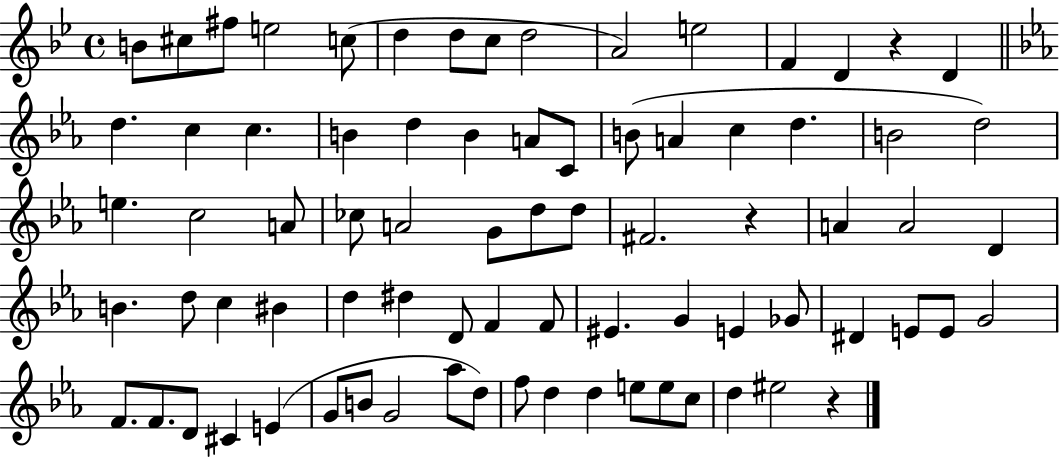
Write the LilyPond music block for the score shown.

{
  \clef treble
  \time 4/4
  \defaultTimeSignature
  \key bes \major
  b'8 cis''8 fis''8 e''2 c''8( | d''4 d''8 c''8 d''2 | a'2) e''2 | f'4 d'4 r4 d'4 | \break \bar "||" \break \key ees \major d''4. c''4 c''4. | b'4 d''4 b'4 a'8 c'8 | b'8( a'4 c''4 d''4. | b'2 d''2) | \break e''4. c''2 a'8 | ces''8 a'2 g'8 d''8 d''8 | fis'2. r4 | a'4 a'2 d'4 | \break b'4. d''8 c''4 bis'4 | d''4 dis''4 d'8 f'4 f'8 | eis'4. g'4 e'4 ges'8 | dis'4 e'8 e'8 g'2 | \break f'8. f'8. d'8 cis'4 e'4( | g'8 b'8 g'2 aes''8 d''8) | f''8 d''4 d''4 e''8 e''8 c''8 | d''4 eis''2 r4 | \break \bar "|."
}